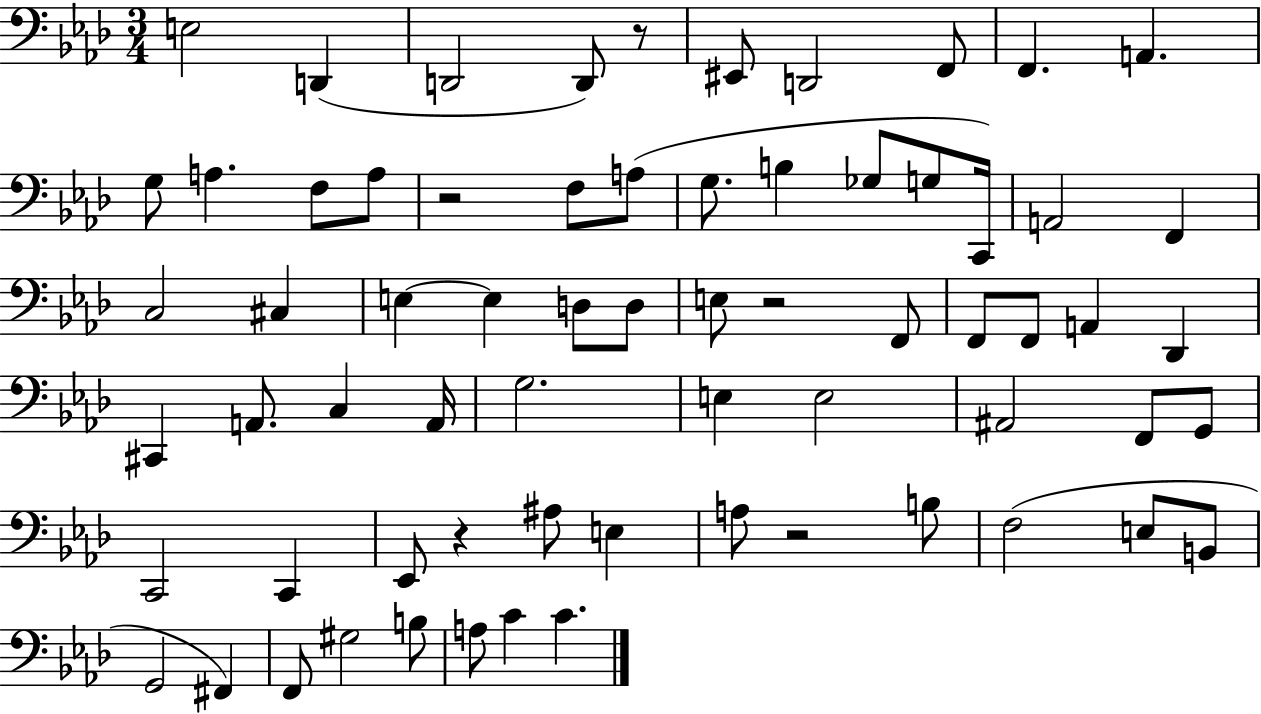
{
  \clef bass
  \numericTimeSignature
  \time 3/4
  \key aes \major
  e2 d,4( | d,2 d,8) r8 | eis,8 d,2 f,8 | f,4. a,4. | \break g8 a4. f8 a8 | r2 f8 a8( | g8. b4 ges8 g8 c,16) | a,2 f,4 | \break c2 cis4 | e4~ e4 d8 d8 | e8 r2 f,8 | f,8 f,8 a,4 des,4 | \break cis,4 a,8. c4 a,16 | g2. | e4 e2 | ais,2 f,8 g,8 | \break c,2 c,4 | ees,8 r4 ais8 e4 | a8 r2 b8 | f2( e8 b,8 | \break g,2 fis,4) | f,8 gis2 b8 | a8 c'4 c'4. | \bar "|."
}